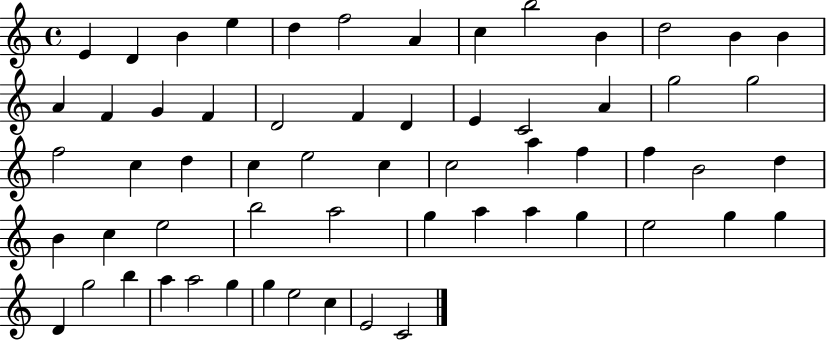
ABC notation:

X:1
T:
M:C
L:1/8
K:C
E2 D2 B2 e2 | d2 f4 A2 | c2 b4 B2 | d4 B2 B2 |
A2 F2 G2 F2 | D4 F2 D2 | E2 C4 A2 | g4 g4 |
f4 c2 d2 | c2 e4 c2 | c4 a2 f2 | f2 B4 d2 |
B2 c2 e4 | b4 a4 | g2 a2 a2 g2 | e4 g2 g2 |
D2 g4 b2 | a2 a4 g2 | g2 e4 c2 | E4 C4 |]